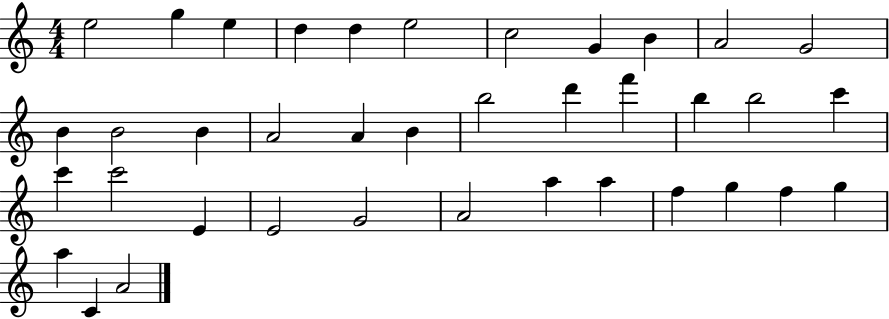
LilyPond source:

{
  \clef treble
  \numericTimeSignature
  \time 4/4
  \key c \major
  e''2 g''4 e''4 | d''4 d''4 e''2 | c''2 g'4 b'4 | a'2 g'2 | \break b'4 b'2 b'4 | a'2 a'4 b'4 | b''2 d'''4 f'''4 | b''4 b''2 c'''4 | \break c'''4 c'''2 e'4 | e'2 g'2 | a'2 a''4 a''4 | f''4 g''4 f''4 g''4 | \break a''4 c'4 a'2 | \bar "|."
}